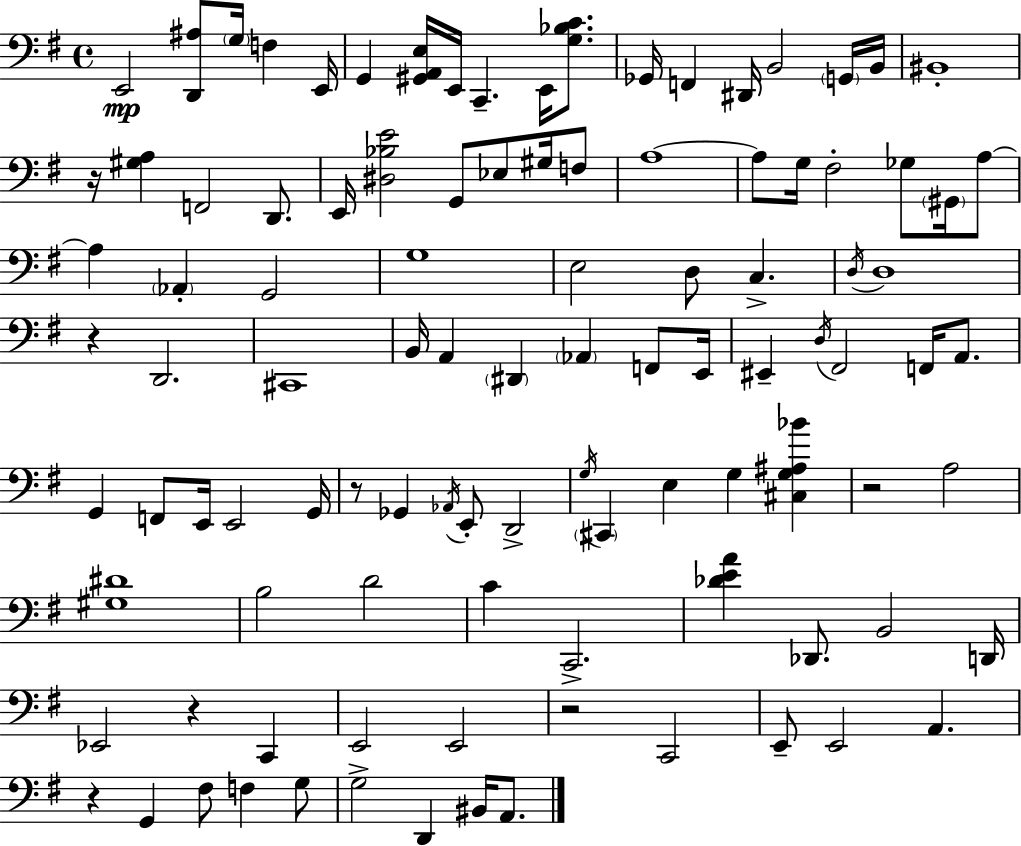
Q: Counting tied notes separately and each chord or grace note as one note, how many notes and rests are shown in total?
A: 103